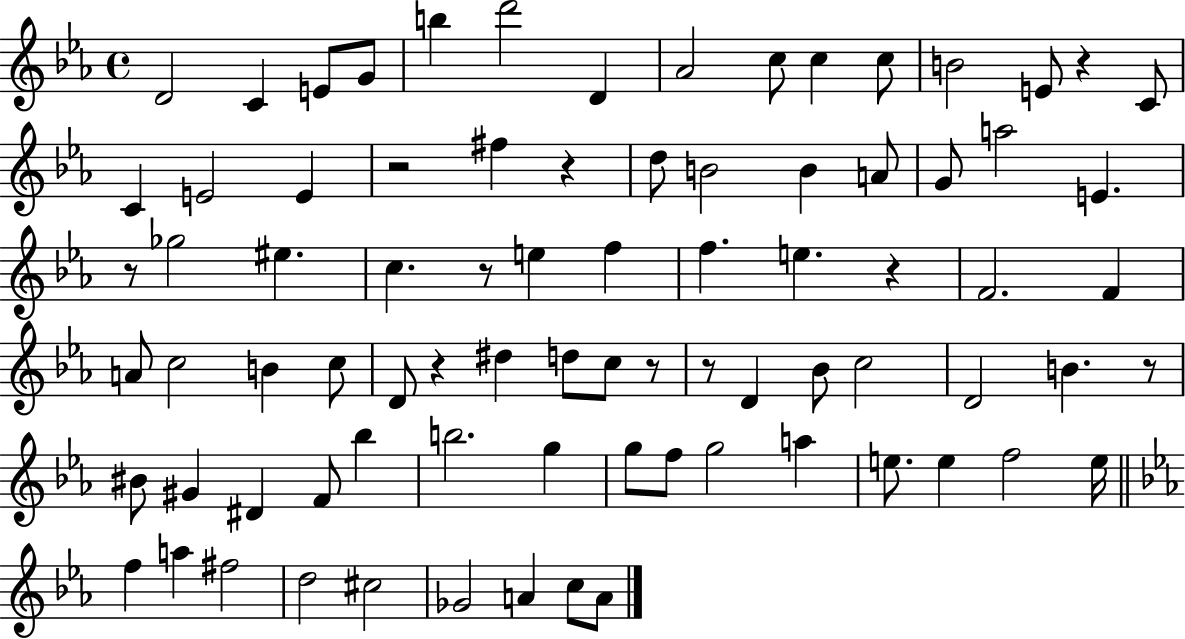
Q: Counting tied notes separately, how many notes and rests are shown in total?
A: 81